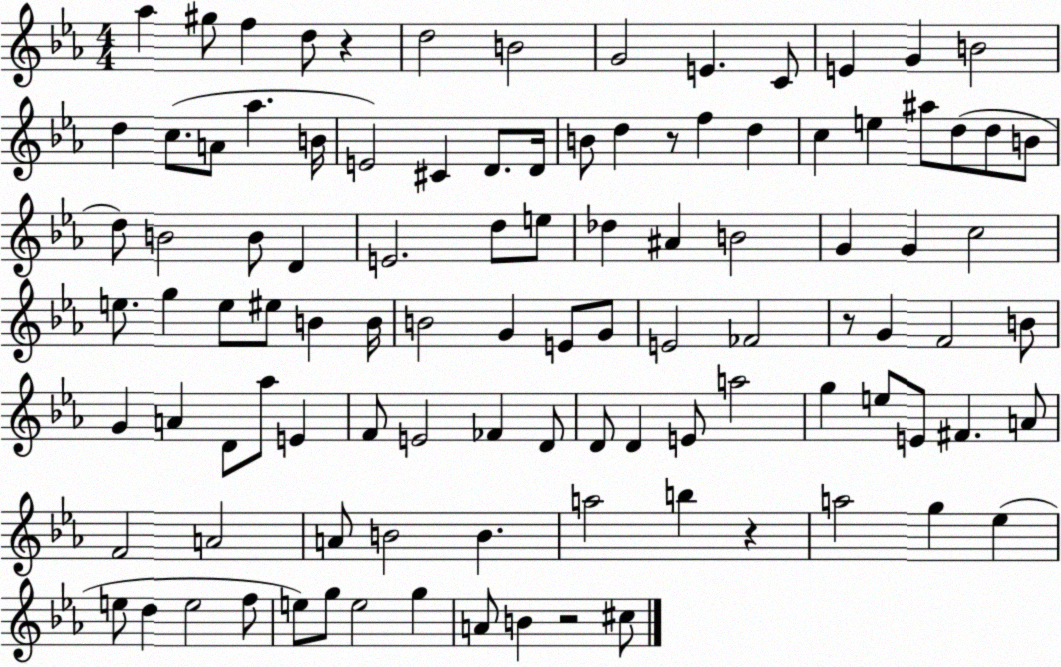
X:1
T:
M:4/4
L:1/8
K:Eb
a2 ^g f2 d z2 | d4 =B4 | G4 =E3 C | =E2 G2 =B4 |
d2 (c3/2 =A _a3 =B/2 | =E4) ^C2 D3/2 D/2 | =B d2 z f2 d2 | c2 =e2 ^a (d d =B |
d) =B4 =B D2 | =E6 d =e | _d2 ^A2 =B4 | G2 G2 c4 |
=e3/2 g2 =e ^e =B2 =B/2 | =B4 G2 =E G | =E4 _F4 | z G2 F4 =B |
G2 =A2 D _a =E2 | F =E4 _F2 D | D D2 =E =a4 | g2 =e =E ^F3 =A |
F4 =A4 | =A =B4 =B3 | =a4 =b2 z2 | =a4 g2 (e2 |
=e d2 =e4 f | =e) g =e4 g2 | =A =B2 z4 ^c |]